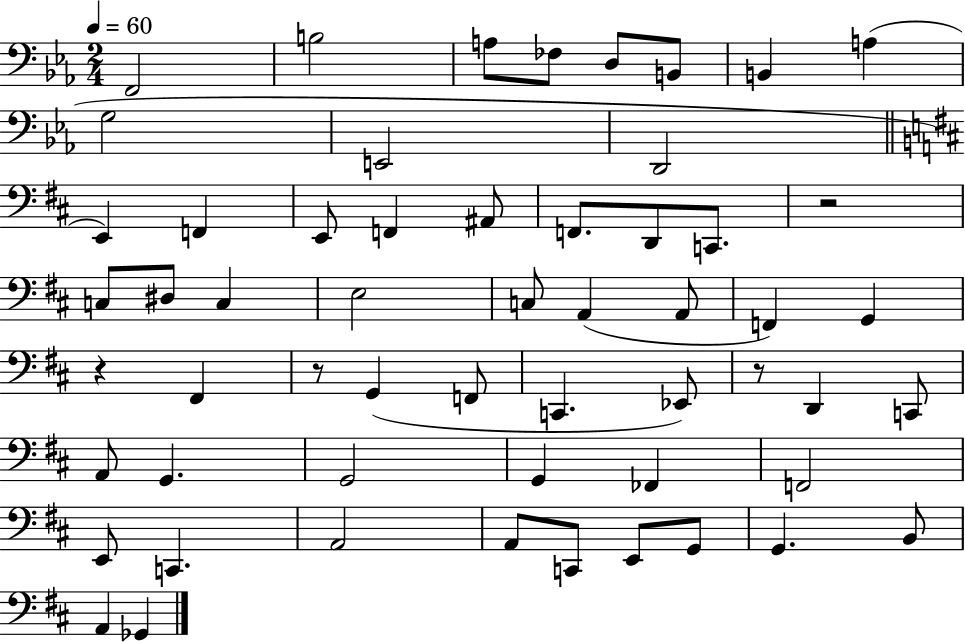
{
  \clef bass
  \numericTimeSignature
  \time 2/4
  \key ees \major
  \tempo 4 = 60
  f,2 | b2 | a8 fes8 d8 b,8 | b,4 a4( | \break g2 | e,2 | d,2 | \bar "||" \break \key d \major e,4) f,4 | e,8 f,4 ais,8 | f,8. d,8 c,8. | r2 | \break c8 dis8 c4 | e2 | c8 a,4( a,8 | f,4) g,4 | \break r4 fis,4 | r8 g,4( f,8 | c,4. ees,8) | r8 d,4 c,8 | \break a,8 g,4. | g,2 | g,4 fes,4 | f,2 | \break e,8 c,4. | a,2 | a,8 c,8 e,8 g,8 | g,4. b,8 | \break a,4 ges,4 | \bar "|."
}